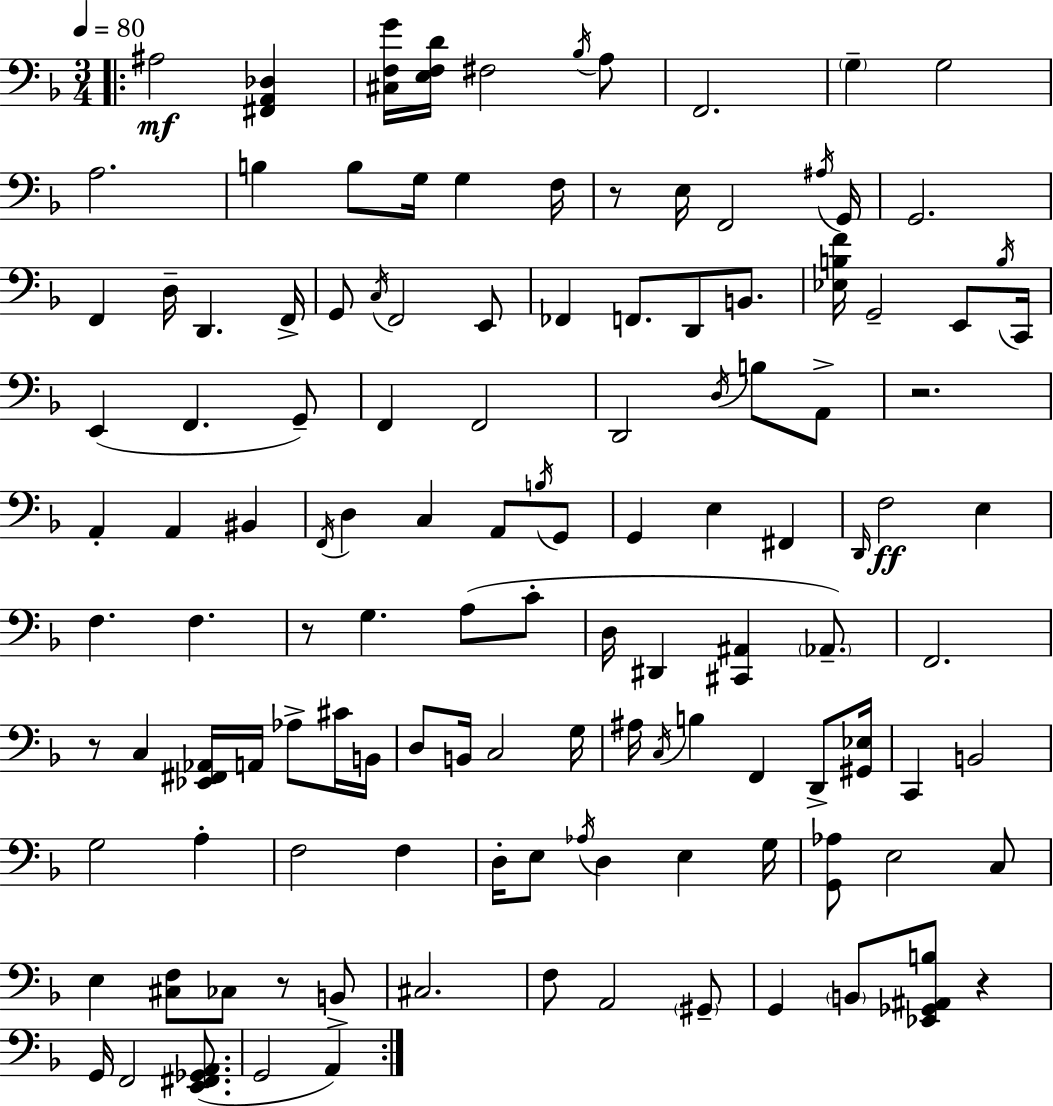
A#3/h [F#2,A2,Db3]/q [C#3,F3,G4]/s [E3,F3,D4]/s F#3/h {Bb3/s} A3/e F2/h. G3/q G3/h A3/h. B3/q B3/e G3/s G3/q F3/s R/e E3/s F2/h {A#3/s} G2/s G2/h. F2/q D3/s D2/q. F2/s G2/e {C3/s} F2/h E2/e Fb2/q F2/e. D2/e B2/e. [Eb3,B3,F4]/s G2/h E2/e {B3/s} C2/s E2/q F2/q. G2/e F2/q F2/h D2/h {D3/s} B3/e A2/e R/h. A2/q A2/q B#2/q {F2/s} D3/q C3/q A2/e {B3/s} G2/e G2/q E3/q F#2/q {D2/s} F3/h E3/q F3/q. F3/q. R/e G3/q. A3/e C4/e D3/s D#2/q [C#2,A#2]/q Ab2/e. F2/h. R/e C3/q [Eb2,F#2,Ab2]/s A2/s Ab3/e C#4/s B2/s D3/e B2/s C3/h G3/s A#3/s {C3/s} B3/q F2/q D2/e [G#2,Eb3]/s C2/q B2/h G3/h A3/q F3/h F3/q D3/s E3/e {Ab3/s} D3/q E3/q G3/s [G2,Ab3]/e E3/h C3/e E3/q [C#3,F3]/e Cb3/e R/e B2/e C#3/h. F3/e A2/h G#2/e G2/q B2/e [Eb2,Gb2,A#2,B3]/e R/q G2/s F2/h [E2,F#2,Gb2,A2]/e. G2/h A2/q